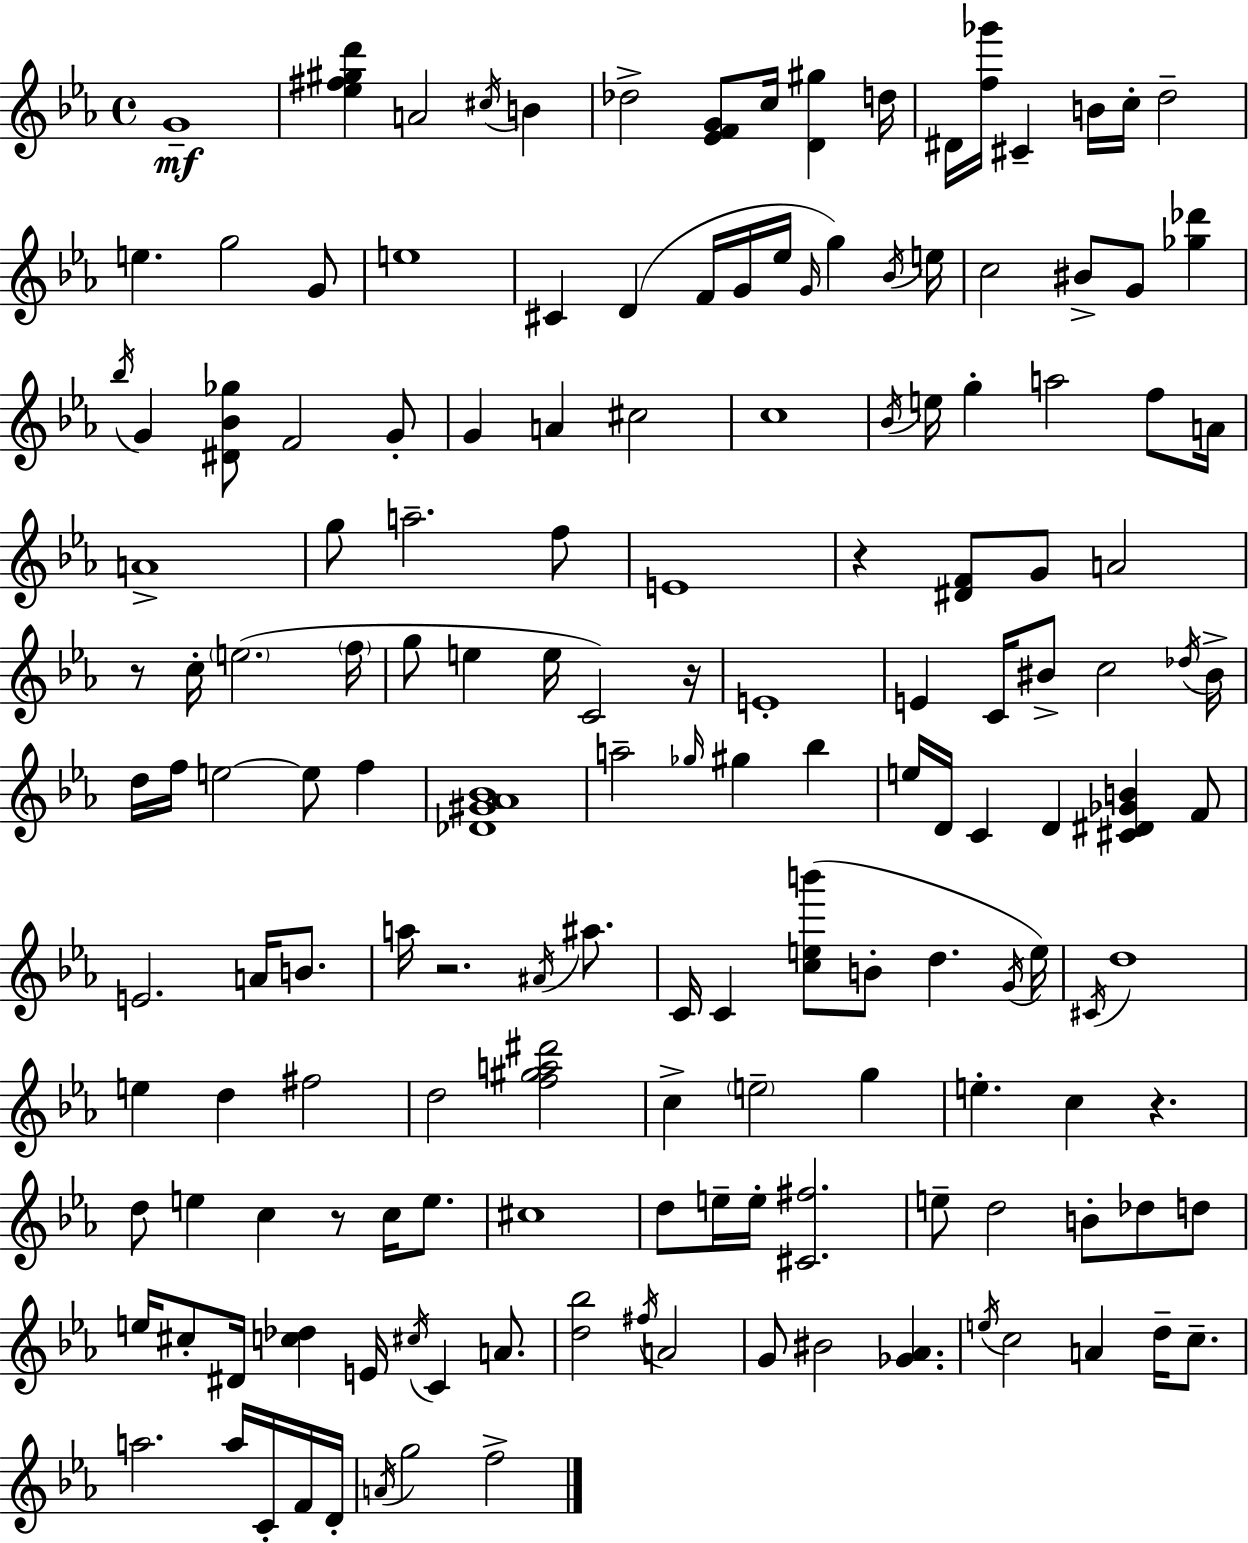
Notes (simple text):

G4/w [Eb5,F#5,G#5,D6]/q A4/h {C#5/s} B4/q Db5/h [Eb4,F4,G4]/e C5/s [D4,G#5]/q D5/s D#4/s [F5,Gb6]/s C#4/q B4/s C5/s D5/h E5/q. G5/h G4/e E5/w C#4/q D4/q F4/s G4/s Eb5/s {G4/s} G5/q {Bb4/s} E5/s C5/h B#4/e G4/e [Gb5,Db6]/q {Bb5/s} G4/q [D#4,Bb4,Gb5]/e F4/h G4/e G4/q A4/q C#5/h C5/w {Bb4/s} E5/s G5/q A5/h F5/e A4/s A4/w G5/e A5/h. F5/e E4/w R/q [D#4,F4]/e G4/e A4/h R/e C5/s E5/h. F5/s G5/e E5/q E5/s C4/h R/s E4/w E4/q C4/s B#4/e C5/h {Db5/s} B#4/s D5/s F5/s E5/h E5/e F5/q [Db4,G#4,Ab4,Bb4]/w A5/h {Gb5/s} G#5/q Bb5/q E5/s D4/s C4/q D4/q [C#4,D#4,Gb4,B4]/q F4/e E4/h. A4/s B4/e. A5/s R/h. {A#4/s} A#5/e. C4/s C4/q [C5,E5,B6]/e B4/e D5/q. {G4/s} E5/s {C#4/s} D5/w E5/q D5/q F#5/h D5/h [F5,G#5,A5,D#6]/h C5/q E5/h G5/q E5/q. C5/q R/q. D5/e E5/q C5/q R/e C5/s E5/e. C#5/w D5/e E5/s E5/s [C#4,F#5]/h. E5/e D5/h B4/e Db5/e D5/e E5/s C#5/e D#4/s [C5,Db5]/q E4/s {C#5/s} C4/q A4/e. [D5,Bb5]/h {F#5/s} A4/h G4/e B#4/h [Gb4,Ab4]/q. {E5/s} C5/h A4/q D5/s C5/e. A5/h. A5/s C4/s F4/s D4/s {A4/s} G5/h F5/h